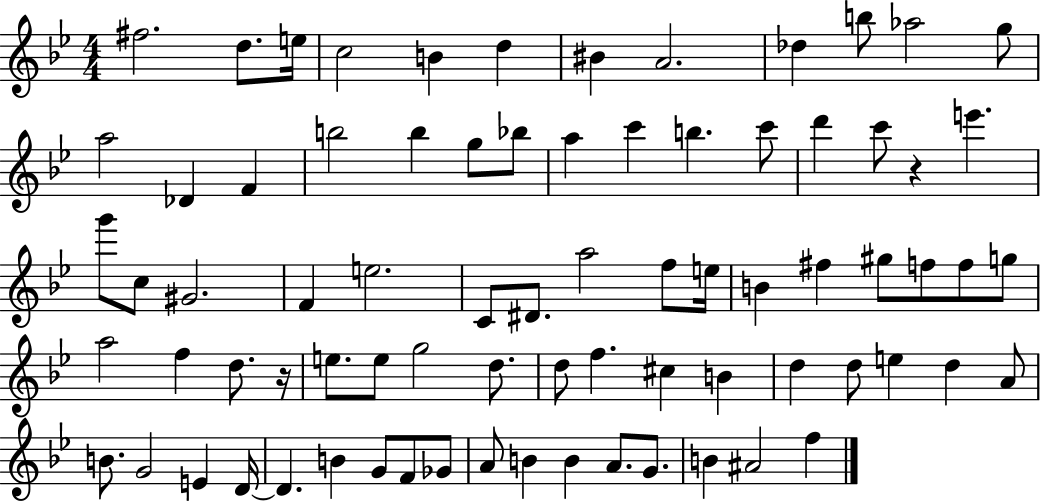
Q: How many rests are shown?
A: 2